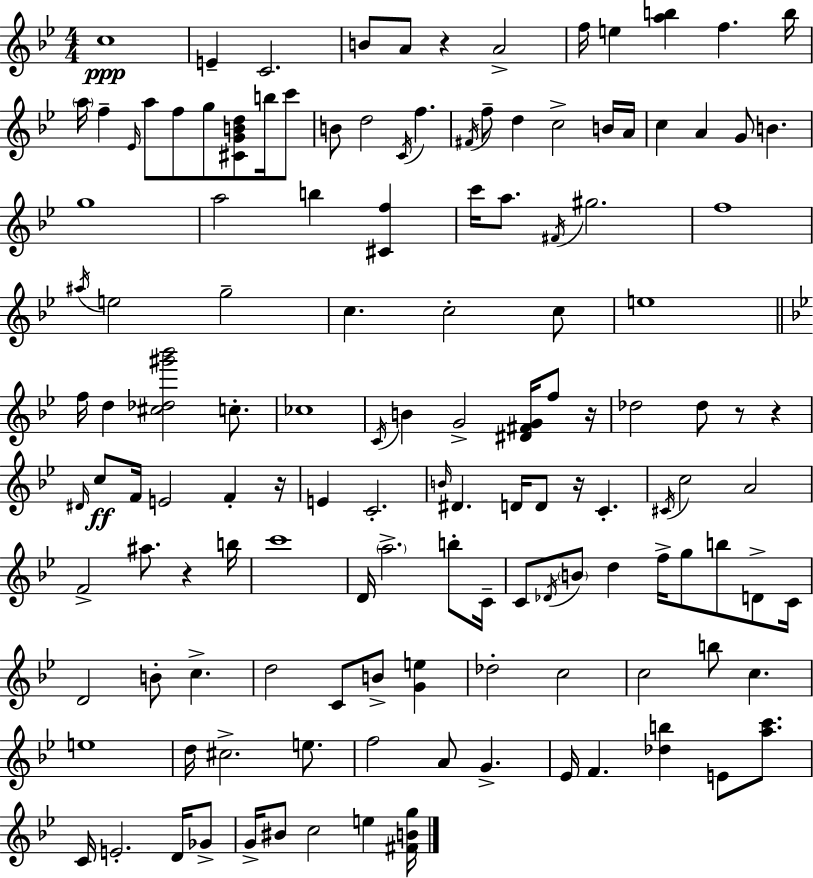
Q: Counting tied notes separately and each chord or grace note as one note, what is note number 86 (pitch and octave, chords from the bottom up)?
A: C4